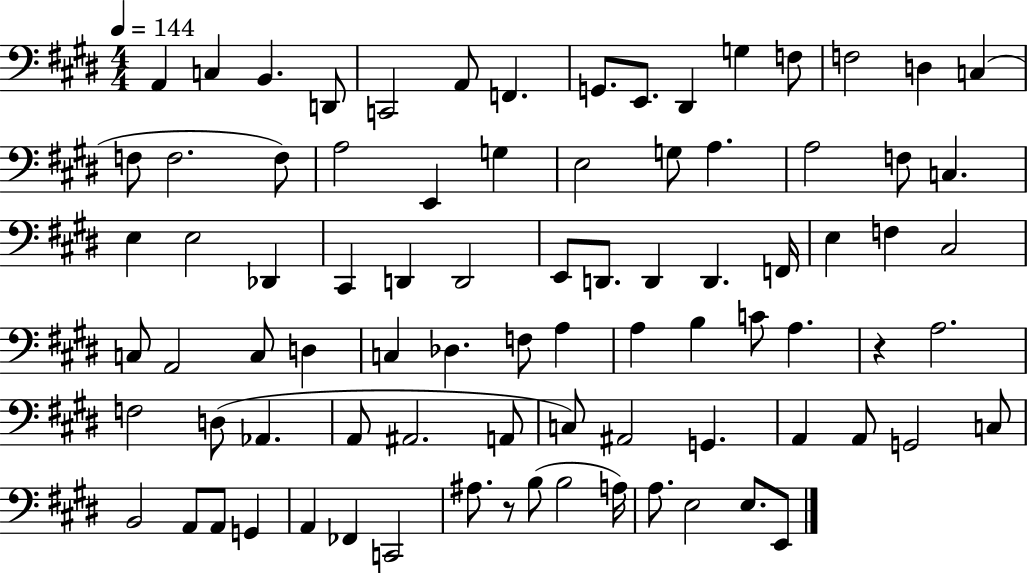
{
  \clef bass
  \numericTimeSignature
  \time 4/4
  \key e \major
  \tempo 4 = 144
  a,4 c4 b,4. d,8 | c,2 a,8 f,4. | g,8. e,8. dis,4 g4 f8 | f2 d4 c4( | \break f8 f2. f8) | a2 e,4 g4 | e2 g8 a4. | a2 f8 c4. | \break e4 e2 des,4 | cis,4 d,4 d,2 | e,8 d,8. d,4 d,4. f,16 | e4 f4 cis2 | \break c8 a,2 c8 d4 | c4 des4. f8 a4 | a4 b4 c'8 a4. | r4 a2. | \break f2 d8( aes,4. | a,8 ais,2. a,8 | c8) ais,2 g,4. | a,4 a,8 g,2 c8 | \break b,2 a,8 a,8 g,4 | a,4 fes,4 c,2 | ais8. r8 b8( b2 a16) | a8. e2 e8. e,8 | \break \bar "|."
}